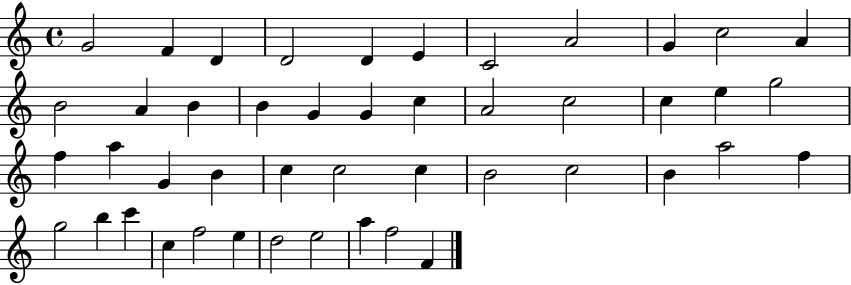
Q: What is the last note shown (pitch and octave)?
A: F4